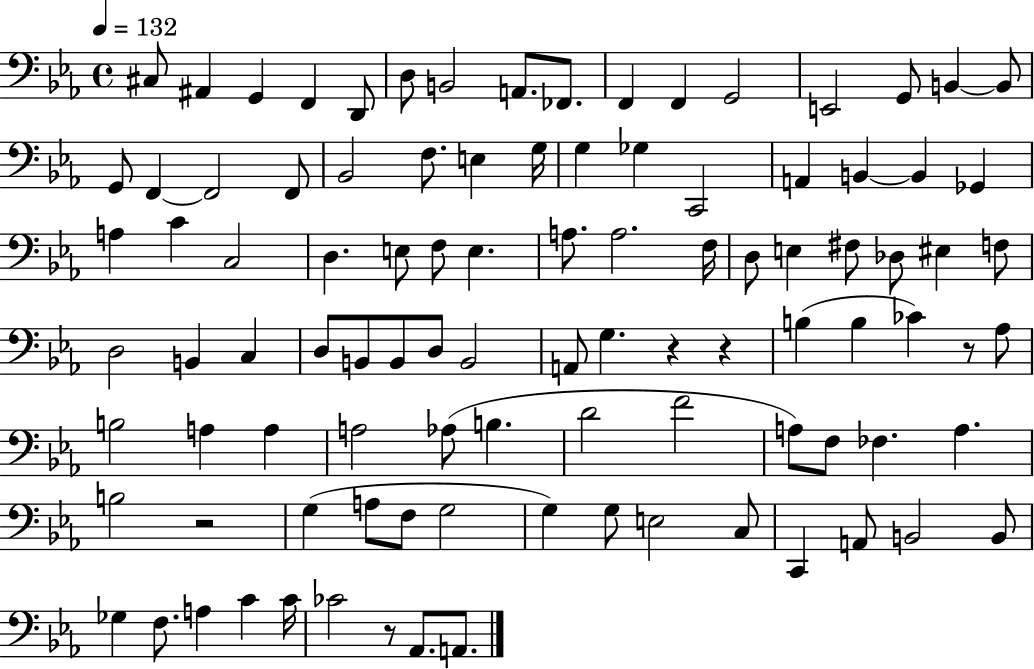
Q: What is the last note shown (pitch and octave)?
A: A2